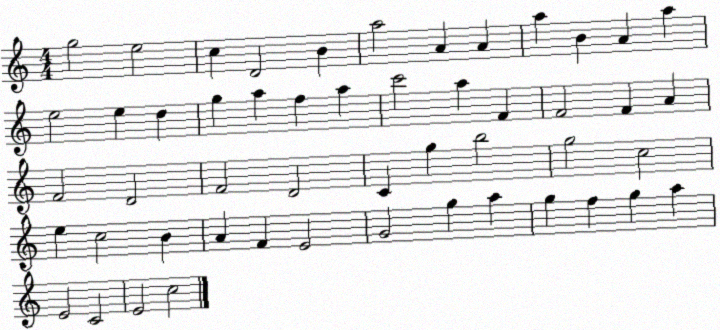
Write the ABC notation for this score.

X:1
T:
M:4/4
L:1/8
K:C
g4 e4 | c2 D4 B2 | a4 A2 A2 | a2 B2 A2 a2 |
e4 e2 d2 | g2 a2 f2 a2 | c'4 a2 F2 | F4 F2 A2 |
F4 D4 | F4 D4 | C2 g2 b4 | g4 c4 |
e2 c4 B2 | A2 F2 E4 | G4 g2 a2 | g2 f2 g2 a2 |
E4 C4 | E4 c4 |]